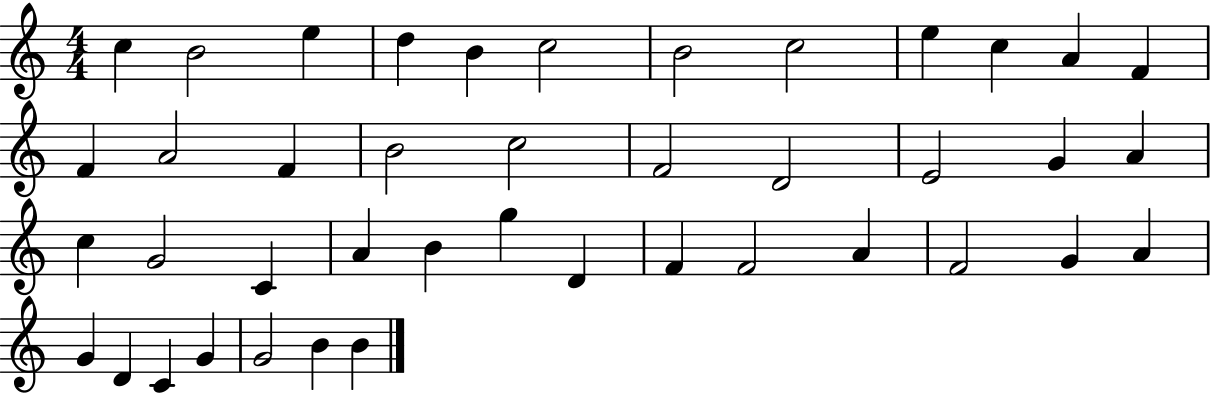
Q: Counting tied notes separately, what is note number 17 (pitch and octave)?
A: C5